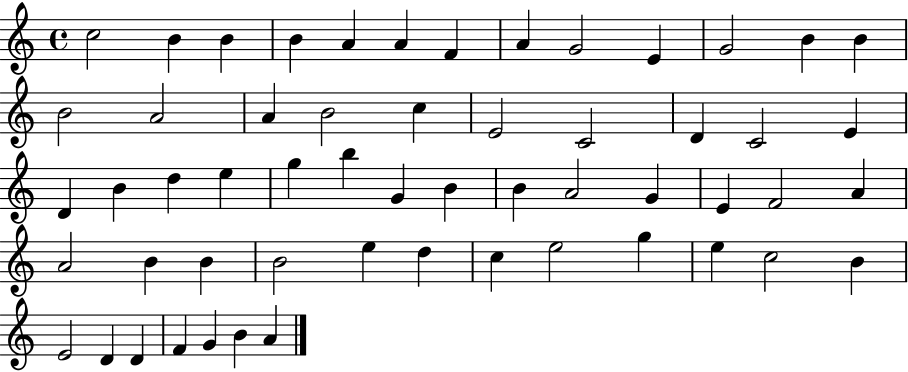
X:1
T:
M:C
L:1/8
K:C
c4 B2 B2 | B2 A2 A2 F2 | A2 G4 E2 | G4 B2 B2 |
B4 A4 | A2 B4 c2 | E4 C4 | D2 C4 E2 |
D2 B2 d2 e2 | g2 b2 G2 B2 | B2 A4 G2 | E2 F4 A2 |
A4 B2 B2 | B4 e2 d2 | c2 e4 g2 | e2 c4 B2 |
E4 D2 D2 | F2 G2 B2 A2 |]